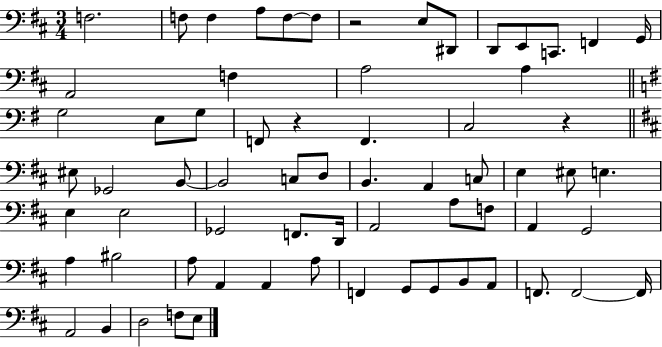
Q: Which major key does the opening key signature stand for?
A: D major